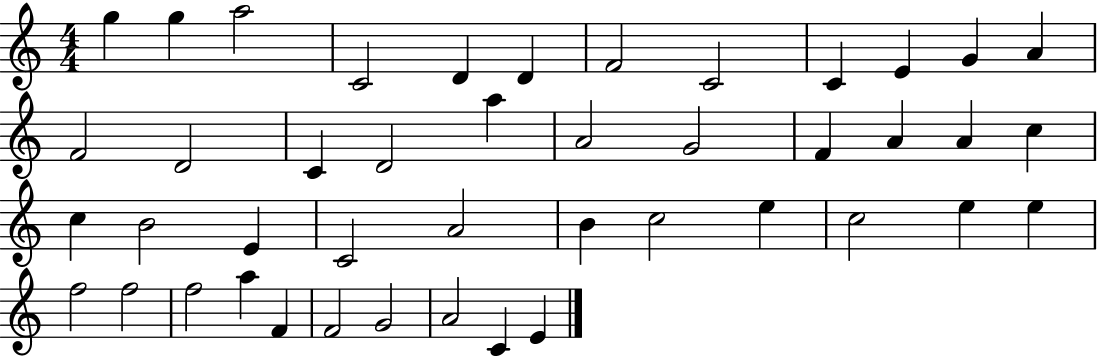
{
  \clef treble
  \numericTimeSignature
  \time 4/4
  \key c \major
  g''4 g''4 a''2 | c'2 d'4 d'4 | f'2 c'2 | c'4 e'4 g'4 a'4 | \break f'2 d'2 | c'4 d'2 a''4 | a'2 g'2 | f'4 a'4 a'4 c''4 | \break c''4 b'2 e'4 | c'2 a'2 | b'4 c''2 e''4 | c''2 e''4 e''4 | \break f''2 f''2 | f''2 a''4 f'4 | f'2 g'2 | a'2 c'4 e'4 | \break \bar "|."
}